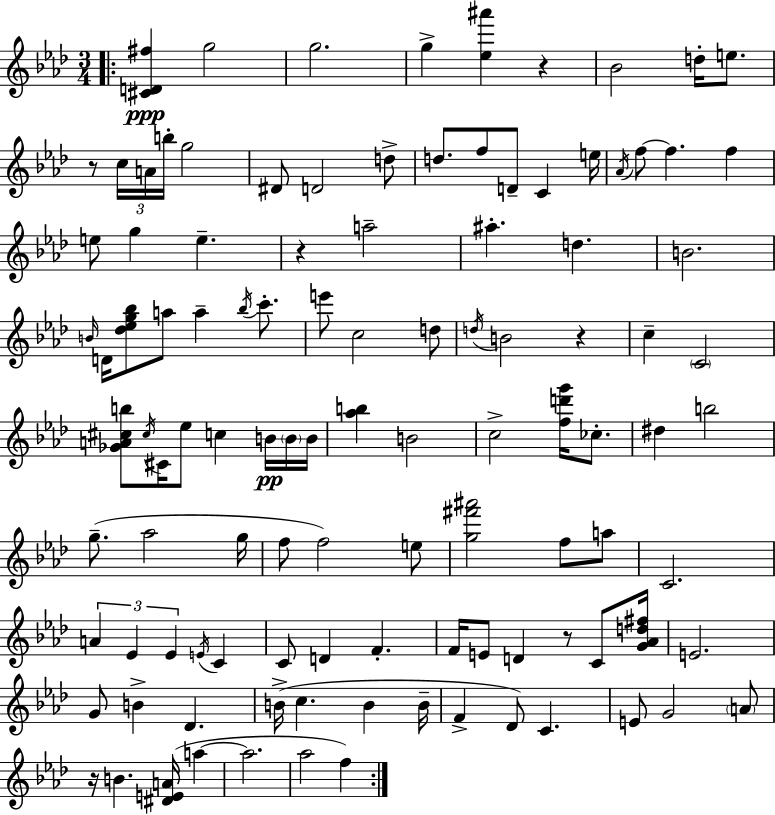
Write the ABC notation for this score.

X:1
T:
M:3/4
L:1/8
K:Ab
|: !ppp![^C=D^f]2 g4 | g6 | !accent!g2 [e^a']2 z2 | B4 .=d/2 =e3/2 |
z (3c/2 =A/2 .=b/2 g4 | ^D =D4 !accent!=d | =d3/2 f !tenuto!=D C2 =e/2 | {/A/2} f- f3 f2 |
=e g2 !tenuto!=e3 | z2 !tenuto!=a4 | .^a3 =d3 | =B6 |
{=B/2} =D/2 [_deg_b] =a !tenuto!=a2 {/_b/2} .c'3/2 | =e' c4 =d | {/=d/2} =B4 z2 | !tenuto!c2 C4 |
[_G=A^c=b] {/^c/2} ^C/2 e =c2 !pp!=B/2 =B/2 =B/2 | [a=b]2 =B4 | !accent!c4 [f=d'g']/2 ._c3/2 | ^d2 =b4 |
(!tenuto!g3/2 a4 g/2 | f f4) =e | [g^f'^a']4 =f =a | C6 |
(3=A2 E2 E2 {/=E/2} C2 | C =D2 .F3 | F/2 =E =D2 z C [GA=d^f]/2 | =E6 |
G !accent!=B2 D3 | (!accent!=B/2 c3 =B2 !tenuto!=B/2 | !accent!F2 D) C3 | =E G4 =A |
z/2 =B3 ([^D=E=A]/2 =a2- | =a6 | a4 f2) :|